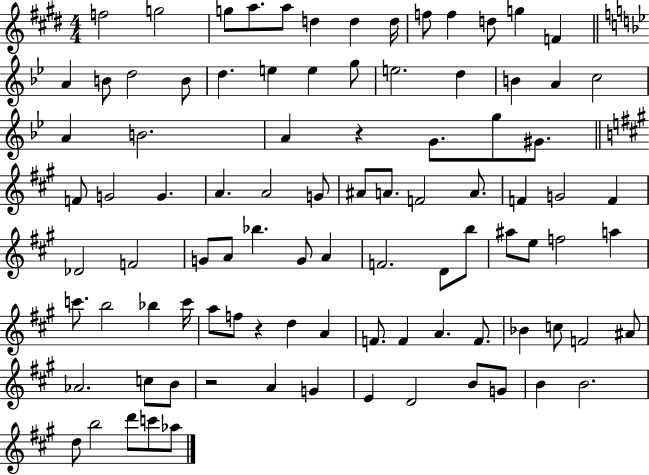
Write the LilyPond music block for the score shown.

{
  \clef treble
  \numericTimeSignature
  \time 4/4
  \key e \major
  f''2 g''2 | g''8 a''8. a''8 d''4 d''4 d''16 | f''8 f''4 d''8 g''4 f'4 | \bar "||" \break \key g \minor a'4 b'8 d''2 b'8 | d''4. e''4 e''4 g''8 | e''2. d''4 | b'4 a'4 c''2 | \break a'4 b'2. | a'4 r4 g'8. g''8 gis'8. | \bar "||" \break \key a \major f'8 g'2 g'4. | a'4. a'2 g'8 | ais'8 a'8. f'2 a'8. | f'4 g'2 f'4 | \break des'2 f'2 | g'8 a'8 bes''4. g'8 a'4 | f'2. d'8 b''8 | ais''8 e''8 f''2 a''4 | \break c'''8. b''2 bes''4 c'''16 | a''8 f''8 r4 d''4 a'4 | f'8. f'4 a'4. f'8. | bes'4 c''8 f'2 ais'8 | \break aes'2. c''8 b'8 | r2 a'4 g'4 | e'4 d'2 b'8 g'8 | b'4 b'2. | \break d''8 b''2 d'''8 c'''8 aes''8 | \bar "|."
}